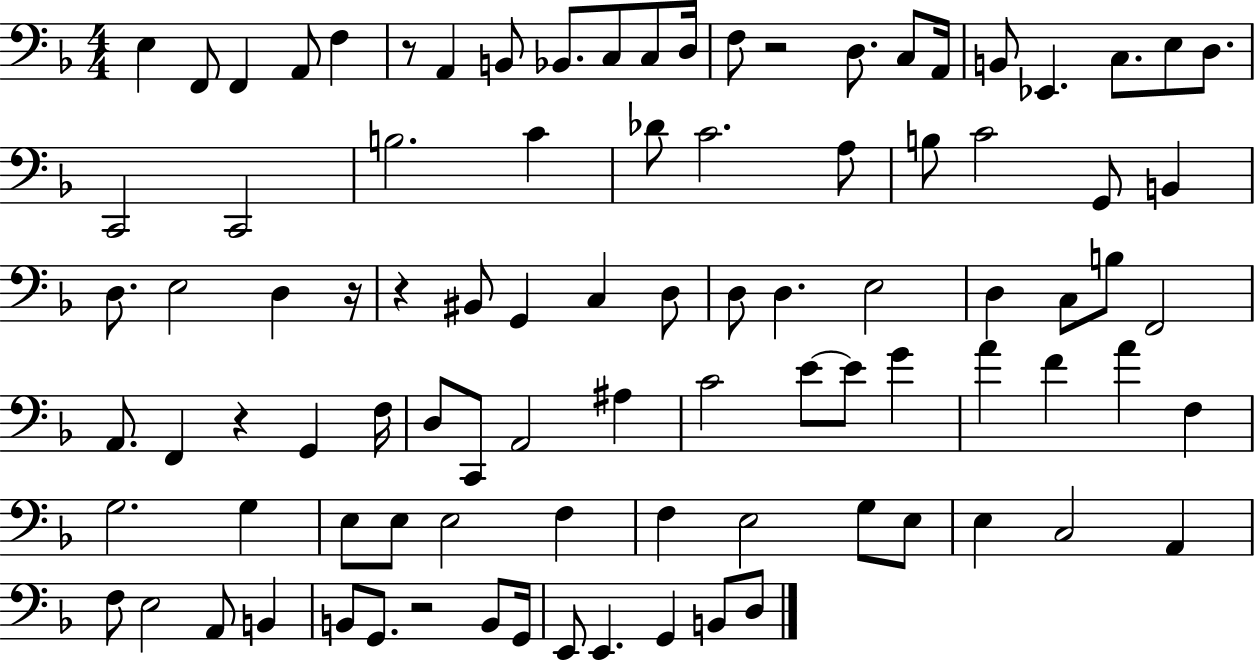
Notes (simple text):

E3/q F2/e F2/q A2/e F3/q R/e A2/q B2/e Bb2/e. C3/e C3/e D3/s F3/e R/h D3/e. C3/e A2/s B2/e Eb2/q. C3/e. E3/e D3/e. C2/h C2/h B3/h. C4/q Db4/e C4/h. A3/e B3/e C4/h G2/e B2/q D3/e. E3/h D3/q R/s R/q B#2/e G2/q C3/q D3/e D3/e D3/q. E3/h D3/q C3/e B3/e F2/h A2/e. F2/q R/q G2/q F3/s D3/e C2/e A2/h A#3/q C4/h E4/e E4/e G4/q A4/q F4/q A4/q F3/q G3/h. G3/q E3/e E3/e E3/h F3/q F3/q E3/h G3/e E3/e E3/q C3/h A2/q F3/e E3/h A2/e B2/q B2/e G2/e. R/h B2/e G2/s E2/e E2/q. G2/q B2/e D3/e